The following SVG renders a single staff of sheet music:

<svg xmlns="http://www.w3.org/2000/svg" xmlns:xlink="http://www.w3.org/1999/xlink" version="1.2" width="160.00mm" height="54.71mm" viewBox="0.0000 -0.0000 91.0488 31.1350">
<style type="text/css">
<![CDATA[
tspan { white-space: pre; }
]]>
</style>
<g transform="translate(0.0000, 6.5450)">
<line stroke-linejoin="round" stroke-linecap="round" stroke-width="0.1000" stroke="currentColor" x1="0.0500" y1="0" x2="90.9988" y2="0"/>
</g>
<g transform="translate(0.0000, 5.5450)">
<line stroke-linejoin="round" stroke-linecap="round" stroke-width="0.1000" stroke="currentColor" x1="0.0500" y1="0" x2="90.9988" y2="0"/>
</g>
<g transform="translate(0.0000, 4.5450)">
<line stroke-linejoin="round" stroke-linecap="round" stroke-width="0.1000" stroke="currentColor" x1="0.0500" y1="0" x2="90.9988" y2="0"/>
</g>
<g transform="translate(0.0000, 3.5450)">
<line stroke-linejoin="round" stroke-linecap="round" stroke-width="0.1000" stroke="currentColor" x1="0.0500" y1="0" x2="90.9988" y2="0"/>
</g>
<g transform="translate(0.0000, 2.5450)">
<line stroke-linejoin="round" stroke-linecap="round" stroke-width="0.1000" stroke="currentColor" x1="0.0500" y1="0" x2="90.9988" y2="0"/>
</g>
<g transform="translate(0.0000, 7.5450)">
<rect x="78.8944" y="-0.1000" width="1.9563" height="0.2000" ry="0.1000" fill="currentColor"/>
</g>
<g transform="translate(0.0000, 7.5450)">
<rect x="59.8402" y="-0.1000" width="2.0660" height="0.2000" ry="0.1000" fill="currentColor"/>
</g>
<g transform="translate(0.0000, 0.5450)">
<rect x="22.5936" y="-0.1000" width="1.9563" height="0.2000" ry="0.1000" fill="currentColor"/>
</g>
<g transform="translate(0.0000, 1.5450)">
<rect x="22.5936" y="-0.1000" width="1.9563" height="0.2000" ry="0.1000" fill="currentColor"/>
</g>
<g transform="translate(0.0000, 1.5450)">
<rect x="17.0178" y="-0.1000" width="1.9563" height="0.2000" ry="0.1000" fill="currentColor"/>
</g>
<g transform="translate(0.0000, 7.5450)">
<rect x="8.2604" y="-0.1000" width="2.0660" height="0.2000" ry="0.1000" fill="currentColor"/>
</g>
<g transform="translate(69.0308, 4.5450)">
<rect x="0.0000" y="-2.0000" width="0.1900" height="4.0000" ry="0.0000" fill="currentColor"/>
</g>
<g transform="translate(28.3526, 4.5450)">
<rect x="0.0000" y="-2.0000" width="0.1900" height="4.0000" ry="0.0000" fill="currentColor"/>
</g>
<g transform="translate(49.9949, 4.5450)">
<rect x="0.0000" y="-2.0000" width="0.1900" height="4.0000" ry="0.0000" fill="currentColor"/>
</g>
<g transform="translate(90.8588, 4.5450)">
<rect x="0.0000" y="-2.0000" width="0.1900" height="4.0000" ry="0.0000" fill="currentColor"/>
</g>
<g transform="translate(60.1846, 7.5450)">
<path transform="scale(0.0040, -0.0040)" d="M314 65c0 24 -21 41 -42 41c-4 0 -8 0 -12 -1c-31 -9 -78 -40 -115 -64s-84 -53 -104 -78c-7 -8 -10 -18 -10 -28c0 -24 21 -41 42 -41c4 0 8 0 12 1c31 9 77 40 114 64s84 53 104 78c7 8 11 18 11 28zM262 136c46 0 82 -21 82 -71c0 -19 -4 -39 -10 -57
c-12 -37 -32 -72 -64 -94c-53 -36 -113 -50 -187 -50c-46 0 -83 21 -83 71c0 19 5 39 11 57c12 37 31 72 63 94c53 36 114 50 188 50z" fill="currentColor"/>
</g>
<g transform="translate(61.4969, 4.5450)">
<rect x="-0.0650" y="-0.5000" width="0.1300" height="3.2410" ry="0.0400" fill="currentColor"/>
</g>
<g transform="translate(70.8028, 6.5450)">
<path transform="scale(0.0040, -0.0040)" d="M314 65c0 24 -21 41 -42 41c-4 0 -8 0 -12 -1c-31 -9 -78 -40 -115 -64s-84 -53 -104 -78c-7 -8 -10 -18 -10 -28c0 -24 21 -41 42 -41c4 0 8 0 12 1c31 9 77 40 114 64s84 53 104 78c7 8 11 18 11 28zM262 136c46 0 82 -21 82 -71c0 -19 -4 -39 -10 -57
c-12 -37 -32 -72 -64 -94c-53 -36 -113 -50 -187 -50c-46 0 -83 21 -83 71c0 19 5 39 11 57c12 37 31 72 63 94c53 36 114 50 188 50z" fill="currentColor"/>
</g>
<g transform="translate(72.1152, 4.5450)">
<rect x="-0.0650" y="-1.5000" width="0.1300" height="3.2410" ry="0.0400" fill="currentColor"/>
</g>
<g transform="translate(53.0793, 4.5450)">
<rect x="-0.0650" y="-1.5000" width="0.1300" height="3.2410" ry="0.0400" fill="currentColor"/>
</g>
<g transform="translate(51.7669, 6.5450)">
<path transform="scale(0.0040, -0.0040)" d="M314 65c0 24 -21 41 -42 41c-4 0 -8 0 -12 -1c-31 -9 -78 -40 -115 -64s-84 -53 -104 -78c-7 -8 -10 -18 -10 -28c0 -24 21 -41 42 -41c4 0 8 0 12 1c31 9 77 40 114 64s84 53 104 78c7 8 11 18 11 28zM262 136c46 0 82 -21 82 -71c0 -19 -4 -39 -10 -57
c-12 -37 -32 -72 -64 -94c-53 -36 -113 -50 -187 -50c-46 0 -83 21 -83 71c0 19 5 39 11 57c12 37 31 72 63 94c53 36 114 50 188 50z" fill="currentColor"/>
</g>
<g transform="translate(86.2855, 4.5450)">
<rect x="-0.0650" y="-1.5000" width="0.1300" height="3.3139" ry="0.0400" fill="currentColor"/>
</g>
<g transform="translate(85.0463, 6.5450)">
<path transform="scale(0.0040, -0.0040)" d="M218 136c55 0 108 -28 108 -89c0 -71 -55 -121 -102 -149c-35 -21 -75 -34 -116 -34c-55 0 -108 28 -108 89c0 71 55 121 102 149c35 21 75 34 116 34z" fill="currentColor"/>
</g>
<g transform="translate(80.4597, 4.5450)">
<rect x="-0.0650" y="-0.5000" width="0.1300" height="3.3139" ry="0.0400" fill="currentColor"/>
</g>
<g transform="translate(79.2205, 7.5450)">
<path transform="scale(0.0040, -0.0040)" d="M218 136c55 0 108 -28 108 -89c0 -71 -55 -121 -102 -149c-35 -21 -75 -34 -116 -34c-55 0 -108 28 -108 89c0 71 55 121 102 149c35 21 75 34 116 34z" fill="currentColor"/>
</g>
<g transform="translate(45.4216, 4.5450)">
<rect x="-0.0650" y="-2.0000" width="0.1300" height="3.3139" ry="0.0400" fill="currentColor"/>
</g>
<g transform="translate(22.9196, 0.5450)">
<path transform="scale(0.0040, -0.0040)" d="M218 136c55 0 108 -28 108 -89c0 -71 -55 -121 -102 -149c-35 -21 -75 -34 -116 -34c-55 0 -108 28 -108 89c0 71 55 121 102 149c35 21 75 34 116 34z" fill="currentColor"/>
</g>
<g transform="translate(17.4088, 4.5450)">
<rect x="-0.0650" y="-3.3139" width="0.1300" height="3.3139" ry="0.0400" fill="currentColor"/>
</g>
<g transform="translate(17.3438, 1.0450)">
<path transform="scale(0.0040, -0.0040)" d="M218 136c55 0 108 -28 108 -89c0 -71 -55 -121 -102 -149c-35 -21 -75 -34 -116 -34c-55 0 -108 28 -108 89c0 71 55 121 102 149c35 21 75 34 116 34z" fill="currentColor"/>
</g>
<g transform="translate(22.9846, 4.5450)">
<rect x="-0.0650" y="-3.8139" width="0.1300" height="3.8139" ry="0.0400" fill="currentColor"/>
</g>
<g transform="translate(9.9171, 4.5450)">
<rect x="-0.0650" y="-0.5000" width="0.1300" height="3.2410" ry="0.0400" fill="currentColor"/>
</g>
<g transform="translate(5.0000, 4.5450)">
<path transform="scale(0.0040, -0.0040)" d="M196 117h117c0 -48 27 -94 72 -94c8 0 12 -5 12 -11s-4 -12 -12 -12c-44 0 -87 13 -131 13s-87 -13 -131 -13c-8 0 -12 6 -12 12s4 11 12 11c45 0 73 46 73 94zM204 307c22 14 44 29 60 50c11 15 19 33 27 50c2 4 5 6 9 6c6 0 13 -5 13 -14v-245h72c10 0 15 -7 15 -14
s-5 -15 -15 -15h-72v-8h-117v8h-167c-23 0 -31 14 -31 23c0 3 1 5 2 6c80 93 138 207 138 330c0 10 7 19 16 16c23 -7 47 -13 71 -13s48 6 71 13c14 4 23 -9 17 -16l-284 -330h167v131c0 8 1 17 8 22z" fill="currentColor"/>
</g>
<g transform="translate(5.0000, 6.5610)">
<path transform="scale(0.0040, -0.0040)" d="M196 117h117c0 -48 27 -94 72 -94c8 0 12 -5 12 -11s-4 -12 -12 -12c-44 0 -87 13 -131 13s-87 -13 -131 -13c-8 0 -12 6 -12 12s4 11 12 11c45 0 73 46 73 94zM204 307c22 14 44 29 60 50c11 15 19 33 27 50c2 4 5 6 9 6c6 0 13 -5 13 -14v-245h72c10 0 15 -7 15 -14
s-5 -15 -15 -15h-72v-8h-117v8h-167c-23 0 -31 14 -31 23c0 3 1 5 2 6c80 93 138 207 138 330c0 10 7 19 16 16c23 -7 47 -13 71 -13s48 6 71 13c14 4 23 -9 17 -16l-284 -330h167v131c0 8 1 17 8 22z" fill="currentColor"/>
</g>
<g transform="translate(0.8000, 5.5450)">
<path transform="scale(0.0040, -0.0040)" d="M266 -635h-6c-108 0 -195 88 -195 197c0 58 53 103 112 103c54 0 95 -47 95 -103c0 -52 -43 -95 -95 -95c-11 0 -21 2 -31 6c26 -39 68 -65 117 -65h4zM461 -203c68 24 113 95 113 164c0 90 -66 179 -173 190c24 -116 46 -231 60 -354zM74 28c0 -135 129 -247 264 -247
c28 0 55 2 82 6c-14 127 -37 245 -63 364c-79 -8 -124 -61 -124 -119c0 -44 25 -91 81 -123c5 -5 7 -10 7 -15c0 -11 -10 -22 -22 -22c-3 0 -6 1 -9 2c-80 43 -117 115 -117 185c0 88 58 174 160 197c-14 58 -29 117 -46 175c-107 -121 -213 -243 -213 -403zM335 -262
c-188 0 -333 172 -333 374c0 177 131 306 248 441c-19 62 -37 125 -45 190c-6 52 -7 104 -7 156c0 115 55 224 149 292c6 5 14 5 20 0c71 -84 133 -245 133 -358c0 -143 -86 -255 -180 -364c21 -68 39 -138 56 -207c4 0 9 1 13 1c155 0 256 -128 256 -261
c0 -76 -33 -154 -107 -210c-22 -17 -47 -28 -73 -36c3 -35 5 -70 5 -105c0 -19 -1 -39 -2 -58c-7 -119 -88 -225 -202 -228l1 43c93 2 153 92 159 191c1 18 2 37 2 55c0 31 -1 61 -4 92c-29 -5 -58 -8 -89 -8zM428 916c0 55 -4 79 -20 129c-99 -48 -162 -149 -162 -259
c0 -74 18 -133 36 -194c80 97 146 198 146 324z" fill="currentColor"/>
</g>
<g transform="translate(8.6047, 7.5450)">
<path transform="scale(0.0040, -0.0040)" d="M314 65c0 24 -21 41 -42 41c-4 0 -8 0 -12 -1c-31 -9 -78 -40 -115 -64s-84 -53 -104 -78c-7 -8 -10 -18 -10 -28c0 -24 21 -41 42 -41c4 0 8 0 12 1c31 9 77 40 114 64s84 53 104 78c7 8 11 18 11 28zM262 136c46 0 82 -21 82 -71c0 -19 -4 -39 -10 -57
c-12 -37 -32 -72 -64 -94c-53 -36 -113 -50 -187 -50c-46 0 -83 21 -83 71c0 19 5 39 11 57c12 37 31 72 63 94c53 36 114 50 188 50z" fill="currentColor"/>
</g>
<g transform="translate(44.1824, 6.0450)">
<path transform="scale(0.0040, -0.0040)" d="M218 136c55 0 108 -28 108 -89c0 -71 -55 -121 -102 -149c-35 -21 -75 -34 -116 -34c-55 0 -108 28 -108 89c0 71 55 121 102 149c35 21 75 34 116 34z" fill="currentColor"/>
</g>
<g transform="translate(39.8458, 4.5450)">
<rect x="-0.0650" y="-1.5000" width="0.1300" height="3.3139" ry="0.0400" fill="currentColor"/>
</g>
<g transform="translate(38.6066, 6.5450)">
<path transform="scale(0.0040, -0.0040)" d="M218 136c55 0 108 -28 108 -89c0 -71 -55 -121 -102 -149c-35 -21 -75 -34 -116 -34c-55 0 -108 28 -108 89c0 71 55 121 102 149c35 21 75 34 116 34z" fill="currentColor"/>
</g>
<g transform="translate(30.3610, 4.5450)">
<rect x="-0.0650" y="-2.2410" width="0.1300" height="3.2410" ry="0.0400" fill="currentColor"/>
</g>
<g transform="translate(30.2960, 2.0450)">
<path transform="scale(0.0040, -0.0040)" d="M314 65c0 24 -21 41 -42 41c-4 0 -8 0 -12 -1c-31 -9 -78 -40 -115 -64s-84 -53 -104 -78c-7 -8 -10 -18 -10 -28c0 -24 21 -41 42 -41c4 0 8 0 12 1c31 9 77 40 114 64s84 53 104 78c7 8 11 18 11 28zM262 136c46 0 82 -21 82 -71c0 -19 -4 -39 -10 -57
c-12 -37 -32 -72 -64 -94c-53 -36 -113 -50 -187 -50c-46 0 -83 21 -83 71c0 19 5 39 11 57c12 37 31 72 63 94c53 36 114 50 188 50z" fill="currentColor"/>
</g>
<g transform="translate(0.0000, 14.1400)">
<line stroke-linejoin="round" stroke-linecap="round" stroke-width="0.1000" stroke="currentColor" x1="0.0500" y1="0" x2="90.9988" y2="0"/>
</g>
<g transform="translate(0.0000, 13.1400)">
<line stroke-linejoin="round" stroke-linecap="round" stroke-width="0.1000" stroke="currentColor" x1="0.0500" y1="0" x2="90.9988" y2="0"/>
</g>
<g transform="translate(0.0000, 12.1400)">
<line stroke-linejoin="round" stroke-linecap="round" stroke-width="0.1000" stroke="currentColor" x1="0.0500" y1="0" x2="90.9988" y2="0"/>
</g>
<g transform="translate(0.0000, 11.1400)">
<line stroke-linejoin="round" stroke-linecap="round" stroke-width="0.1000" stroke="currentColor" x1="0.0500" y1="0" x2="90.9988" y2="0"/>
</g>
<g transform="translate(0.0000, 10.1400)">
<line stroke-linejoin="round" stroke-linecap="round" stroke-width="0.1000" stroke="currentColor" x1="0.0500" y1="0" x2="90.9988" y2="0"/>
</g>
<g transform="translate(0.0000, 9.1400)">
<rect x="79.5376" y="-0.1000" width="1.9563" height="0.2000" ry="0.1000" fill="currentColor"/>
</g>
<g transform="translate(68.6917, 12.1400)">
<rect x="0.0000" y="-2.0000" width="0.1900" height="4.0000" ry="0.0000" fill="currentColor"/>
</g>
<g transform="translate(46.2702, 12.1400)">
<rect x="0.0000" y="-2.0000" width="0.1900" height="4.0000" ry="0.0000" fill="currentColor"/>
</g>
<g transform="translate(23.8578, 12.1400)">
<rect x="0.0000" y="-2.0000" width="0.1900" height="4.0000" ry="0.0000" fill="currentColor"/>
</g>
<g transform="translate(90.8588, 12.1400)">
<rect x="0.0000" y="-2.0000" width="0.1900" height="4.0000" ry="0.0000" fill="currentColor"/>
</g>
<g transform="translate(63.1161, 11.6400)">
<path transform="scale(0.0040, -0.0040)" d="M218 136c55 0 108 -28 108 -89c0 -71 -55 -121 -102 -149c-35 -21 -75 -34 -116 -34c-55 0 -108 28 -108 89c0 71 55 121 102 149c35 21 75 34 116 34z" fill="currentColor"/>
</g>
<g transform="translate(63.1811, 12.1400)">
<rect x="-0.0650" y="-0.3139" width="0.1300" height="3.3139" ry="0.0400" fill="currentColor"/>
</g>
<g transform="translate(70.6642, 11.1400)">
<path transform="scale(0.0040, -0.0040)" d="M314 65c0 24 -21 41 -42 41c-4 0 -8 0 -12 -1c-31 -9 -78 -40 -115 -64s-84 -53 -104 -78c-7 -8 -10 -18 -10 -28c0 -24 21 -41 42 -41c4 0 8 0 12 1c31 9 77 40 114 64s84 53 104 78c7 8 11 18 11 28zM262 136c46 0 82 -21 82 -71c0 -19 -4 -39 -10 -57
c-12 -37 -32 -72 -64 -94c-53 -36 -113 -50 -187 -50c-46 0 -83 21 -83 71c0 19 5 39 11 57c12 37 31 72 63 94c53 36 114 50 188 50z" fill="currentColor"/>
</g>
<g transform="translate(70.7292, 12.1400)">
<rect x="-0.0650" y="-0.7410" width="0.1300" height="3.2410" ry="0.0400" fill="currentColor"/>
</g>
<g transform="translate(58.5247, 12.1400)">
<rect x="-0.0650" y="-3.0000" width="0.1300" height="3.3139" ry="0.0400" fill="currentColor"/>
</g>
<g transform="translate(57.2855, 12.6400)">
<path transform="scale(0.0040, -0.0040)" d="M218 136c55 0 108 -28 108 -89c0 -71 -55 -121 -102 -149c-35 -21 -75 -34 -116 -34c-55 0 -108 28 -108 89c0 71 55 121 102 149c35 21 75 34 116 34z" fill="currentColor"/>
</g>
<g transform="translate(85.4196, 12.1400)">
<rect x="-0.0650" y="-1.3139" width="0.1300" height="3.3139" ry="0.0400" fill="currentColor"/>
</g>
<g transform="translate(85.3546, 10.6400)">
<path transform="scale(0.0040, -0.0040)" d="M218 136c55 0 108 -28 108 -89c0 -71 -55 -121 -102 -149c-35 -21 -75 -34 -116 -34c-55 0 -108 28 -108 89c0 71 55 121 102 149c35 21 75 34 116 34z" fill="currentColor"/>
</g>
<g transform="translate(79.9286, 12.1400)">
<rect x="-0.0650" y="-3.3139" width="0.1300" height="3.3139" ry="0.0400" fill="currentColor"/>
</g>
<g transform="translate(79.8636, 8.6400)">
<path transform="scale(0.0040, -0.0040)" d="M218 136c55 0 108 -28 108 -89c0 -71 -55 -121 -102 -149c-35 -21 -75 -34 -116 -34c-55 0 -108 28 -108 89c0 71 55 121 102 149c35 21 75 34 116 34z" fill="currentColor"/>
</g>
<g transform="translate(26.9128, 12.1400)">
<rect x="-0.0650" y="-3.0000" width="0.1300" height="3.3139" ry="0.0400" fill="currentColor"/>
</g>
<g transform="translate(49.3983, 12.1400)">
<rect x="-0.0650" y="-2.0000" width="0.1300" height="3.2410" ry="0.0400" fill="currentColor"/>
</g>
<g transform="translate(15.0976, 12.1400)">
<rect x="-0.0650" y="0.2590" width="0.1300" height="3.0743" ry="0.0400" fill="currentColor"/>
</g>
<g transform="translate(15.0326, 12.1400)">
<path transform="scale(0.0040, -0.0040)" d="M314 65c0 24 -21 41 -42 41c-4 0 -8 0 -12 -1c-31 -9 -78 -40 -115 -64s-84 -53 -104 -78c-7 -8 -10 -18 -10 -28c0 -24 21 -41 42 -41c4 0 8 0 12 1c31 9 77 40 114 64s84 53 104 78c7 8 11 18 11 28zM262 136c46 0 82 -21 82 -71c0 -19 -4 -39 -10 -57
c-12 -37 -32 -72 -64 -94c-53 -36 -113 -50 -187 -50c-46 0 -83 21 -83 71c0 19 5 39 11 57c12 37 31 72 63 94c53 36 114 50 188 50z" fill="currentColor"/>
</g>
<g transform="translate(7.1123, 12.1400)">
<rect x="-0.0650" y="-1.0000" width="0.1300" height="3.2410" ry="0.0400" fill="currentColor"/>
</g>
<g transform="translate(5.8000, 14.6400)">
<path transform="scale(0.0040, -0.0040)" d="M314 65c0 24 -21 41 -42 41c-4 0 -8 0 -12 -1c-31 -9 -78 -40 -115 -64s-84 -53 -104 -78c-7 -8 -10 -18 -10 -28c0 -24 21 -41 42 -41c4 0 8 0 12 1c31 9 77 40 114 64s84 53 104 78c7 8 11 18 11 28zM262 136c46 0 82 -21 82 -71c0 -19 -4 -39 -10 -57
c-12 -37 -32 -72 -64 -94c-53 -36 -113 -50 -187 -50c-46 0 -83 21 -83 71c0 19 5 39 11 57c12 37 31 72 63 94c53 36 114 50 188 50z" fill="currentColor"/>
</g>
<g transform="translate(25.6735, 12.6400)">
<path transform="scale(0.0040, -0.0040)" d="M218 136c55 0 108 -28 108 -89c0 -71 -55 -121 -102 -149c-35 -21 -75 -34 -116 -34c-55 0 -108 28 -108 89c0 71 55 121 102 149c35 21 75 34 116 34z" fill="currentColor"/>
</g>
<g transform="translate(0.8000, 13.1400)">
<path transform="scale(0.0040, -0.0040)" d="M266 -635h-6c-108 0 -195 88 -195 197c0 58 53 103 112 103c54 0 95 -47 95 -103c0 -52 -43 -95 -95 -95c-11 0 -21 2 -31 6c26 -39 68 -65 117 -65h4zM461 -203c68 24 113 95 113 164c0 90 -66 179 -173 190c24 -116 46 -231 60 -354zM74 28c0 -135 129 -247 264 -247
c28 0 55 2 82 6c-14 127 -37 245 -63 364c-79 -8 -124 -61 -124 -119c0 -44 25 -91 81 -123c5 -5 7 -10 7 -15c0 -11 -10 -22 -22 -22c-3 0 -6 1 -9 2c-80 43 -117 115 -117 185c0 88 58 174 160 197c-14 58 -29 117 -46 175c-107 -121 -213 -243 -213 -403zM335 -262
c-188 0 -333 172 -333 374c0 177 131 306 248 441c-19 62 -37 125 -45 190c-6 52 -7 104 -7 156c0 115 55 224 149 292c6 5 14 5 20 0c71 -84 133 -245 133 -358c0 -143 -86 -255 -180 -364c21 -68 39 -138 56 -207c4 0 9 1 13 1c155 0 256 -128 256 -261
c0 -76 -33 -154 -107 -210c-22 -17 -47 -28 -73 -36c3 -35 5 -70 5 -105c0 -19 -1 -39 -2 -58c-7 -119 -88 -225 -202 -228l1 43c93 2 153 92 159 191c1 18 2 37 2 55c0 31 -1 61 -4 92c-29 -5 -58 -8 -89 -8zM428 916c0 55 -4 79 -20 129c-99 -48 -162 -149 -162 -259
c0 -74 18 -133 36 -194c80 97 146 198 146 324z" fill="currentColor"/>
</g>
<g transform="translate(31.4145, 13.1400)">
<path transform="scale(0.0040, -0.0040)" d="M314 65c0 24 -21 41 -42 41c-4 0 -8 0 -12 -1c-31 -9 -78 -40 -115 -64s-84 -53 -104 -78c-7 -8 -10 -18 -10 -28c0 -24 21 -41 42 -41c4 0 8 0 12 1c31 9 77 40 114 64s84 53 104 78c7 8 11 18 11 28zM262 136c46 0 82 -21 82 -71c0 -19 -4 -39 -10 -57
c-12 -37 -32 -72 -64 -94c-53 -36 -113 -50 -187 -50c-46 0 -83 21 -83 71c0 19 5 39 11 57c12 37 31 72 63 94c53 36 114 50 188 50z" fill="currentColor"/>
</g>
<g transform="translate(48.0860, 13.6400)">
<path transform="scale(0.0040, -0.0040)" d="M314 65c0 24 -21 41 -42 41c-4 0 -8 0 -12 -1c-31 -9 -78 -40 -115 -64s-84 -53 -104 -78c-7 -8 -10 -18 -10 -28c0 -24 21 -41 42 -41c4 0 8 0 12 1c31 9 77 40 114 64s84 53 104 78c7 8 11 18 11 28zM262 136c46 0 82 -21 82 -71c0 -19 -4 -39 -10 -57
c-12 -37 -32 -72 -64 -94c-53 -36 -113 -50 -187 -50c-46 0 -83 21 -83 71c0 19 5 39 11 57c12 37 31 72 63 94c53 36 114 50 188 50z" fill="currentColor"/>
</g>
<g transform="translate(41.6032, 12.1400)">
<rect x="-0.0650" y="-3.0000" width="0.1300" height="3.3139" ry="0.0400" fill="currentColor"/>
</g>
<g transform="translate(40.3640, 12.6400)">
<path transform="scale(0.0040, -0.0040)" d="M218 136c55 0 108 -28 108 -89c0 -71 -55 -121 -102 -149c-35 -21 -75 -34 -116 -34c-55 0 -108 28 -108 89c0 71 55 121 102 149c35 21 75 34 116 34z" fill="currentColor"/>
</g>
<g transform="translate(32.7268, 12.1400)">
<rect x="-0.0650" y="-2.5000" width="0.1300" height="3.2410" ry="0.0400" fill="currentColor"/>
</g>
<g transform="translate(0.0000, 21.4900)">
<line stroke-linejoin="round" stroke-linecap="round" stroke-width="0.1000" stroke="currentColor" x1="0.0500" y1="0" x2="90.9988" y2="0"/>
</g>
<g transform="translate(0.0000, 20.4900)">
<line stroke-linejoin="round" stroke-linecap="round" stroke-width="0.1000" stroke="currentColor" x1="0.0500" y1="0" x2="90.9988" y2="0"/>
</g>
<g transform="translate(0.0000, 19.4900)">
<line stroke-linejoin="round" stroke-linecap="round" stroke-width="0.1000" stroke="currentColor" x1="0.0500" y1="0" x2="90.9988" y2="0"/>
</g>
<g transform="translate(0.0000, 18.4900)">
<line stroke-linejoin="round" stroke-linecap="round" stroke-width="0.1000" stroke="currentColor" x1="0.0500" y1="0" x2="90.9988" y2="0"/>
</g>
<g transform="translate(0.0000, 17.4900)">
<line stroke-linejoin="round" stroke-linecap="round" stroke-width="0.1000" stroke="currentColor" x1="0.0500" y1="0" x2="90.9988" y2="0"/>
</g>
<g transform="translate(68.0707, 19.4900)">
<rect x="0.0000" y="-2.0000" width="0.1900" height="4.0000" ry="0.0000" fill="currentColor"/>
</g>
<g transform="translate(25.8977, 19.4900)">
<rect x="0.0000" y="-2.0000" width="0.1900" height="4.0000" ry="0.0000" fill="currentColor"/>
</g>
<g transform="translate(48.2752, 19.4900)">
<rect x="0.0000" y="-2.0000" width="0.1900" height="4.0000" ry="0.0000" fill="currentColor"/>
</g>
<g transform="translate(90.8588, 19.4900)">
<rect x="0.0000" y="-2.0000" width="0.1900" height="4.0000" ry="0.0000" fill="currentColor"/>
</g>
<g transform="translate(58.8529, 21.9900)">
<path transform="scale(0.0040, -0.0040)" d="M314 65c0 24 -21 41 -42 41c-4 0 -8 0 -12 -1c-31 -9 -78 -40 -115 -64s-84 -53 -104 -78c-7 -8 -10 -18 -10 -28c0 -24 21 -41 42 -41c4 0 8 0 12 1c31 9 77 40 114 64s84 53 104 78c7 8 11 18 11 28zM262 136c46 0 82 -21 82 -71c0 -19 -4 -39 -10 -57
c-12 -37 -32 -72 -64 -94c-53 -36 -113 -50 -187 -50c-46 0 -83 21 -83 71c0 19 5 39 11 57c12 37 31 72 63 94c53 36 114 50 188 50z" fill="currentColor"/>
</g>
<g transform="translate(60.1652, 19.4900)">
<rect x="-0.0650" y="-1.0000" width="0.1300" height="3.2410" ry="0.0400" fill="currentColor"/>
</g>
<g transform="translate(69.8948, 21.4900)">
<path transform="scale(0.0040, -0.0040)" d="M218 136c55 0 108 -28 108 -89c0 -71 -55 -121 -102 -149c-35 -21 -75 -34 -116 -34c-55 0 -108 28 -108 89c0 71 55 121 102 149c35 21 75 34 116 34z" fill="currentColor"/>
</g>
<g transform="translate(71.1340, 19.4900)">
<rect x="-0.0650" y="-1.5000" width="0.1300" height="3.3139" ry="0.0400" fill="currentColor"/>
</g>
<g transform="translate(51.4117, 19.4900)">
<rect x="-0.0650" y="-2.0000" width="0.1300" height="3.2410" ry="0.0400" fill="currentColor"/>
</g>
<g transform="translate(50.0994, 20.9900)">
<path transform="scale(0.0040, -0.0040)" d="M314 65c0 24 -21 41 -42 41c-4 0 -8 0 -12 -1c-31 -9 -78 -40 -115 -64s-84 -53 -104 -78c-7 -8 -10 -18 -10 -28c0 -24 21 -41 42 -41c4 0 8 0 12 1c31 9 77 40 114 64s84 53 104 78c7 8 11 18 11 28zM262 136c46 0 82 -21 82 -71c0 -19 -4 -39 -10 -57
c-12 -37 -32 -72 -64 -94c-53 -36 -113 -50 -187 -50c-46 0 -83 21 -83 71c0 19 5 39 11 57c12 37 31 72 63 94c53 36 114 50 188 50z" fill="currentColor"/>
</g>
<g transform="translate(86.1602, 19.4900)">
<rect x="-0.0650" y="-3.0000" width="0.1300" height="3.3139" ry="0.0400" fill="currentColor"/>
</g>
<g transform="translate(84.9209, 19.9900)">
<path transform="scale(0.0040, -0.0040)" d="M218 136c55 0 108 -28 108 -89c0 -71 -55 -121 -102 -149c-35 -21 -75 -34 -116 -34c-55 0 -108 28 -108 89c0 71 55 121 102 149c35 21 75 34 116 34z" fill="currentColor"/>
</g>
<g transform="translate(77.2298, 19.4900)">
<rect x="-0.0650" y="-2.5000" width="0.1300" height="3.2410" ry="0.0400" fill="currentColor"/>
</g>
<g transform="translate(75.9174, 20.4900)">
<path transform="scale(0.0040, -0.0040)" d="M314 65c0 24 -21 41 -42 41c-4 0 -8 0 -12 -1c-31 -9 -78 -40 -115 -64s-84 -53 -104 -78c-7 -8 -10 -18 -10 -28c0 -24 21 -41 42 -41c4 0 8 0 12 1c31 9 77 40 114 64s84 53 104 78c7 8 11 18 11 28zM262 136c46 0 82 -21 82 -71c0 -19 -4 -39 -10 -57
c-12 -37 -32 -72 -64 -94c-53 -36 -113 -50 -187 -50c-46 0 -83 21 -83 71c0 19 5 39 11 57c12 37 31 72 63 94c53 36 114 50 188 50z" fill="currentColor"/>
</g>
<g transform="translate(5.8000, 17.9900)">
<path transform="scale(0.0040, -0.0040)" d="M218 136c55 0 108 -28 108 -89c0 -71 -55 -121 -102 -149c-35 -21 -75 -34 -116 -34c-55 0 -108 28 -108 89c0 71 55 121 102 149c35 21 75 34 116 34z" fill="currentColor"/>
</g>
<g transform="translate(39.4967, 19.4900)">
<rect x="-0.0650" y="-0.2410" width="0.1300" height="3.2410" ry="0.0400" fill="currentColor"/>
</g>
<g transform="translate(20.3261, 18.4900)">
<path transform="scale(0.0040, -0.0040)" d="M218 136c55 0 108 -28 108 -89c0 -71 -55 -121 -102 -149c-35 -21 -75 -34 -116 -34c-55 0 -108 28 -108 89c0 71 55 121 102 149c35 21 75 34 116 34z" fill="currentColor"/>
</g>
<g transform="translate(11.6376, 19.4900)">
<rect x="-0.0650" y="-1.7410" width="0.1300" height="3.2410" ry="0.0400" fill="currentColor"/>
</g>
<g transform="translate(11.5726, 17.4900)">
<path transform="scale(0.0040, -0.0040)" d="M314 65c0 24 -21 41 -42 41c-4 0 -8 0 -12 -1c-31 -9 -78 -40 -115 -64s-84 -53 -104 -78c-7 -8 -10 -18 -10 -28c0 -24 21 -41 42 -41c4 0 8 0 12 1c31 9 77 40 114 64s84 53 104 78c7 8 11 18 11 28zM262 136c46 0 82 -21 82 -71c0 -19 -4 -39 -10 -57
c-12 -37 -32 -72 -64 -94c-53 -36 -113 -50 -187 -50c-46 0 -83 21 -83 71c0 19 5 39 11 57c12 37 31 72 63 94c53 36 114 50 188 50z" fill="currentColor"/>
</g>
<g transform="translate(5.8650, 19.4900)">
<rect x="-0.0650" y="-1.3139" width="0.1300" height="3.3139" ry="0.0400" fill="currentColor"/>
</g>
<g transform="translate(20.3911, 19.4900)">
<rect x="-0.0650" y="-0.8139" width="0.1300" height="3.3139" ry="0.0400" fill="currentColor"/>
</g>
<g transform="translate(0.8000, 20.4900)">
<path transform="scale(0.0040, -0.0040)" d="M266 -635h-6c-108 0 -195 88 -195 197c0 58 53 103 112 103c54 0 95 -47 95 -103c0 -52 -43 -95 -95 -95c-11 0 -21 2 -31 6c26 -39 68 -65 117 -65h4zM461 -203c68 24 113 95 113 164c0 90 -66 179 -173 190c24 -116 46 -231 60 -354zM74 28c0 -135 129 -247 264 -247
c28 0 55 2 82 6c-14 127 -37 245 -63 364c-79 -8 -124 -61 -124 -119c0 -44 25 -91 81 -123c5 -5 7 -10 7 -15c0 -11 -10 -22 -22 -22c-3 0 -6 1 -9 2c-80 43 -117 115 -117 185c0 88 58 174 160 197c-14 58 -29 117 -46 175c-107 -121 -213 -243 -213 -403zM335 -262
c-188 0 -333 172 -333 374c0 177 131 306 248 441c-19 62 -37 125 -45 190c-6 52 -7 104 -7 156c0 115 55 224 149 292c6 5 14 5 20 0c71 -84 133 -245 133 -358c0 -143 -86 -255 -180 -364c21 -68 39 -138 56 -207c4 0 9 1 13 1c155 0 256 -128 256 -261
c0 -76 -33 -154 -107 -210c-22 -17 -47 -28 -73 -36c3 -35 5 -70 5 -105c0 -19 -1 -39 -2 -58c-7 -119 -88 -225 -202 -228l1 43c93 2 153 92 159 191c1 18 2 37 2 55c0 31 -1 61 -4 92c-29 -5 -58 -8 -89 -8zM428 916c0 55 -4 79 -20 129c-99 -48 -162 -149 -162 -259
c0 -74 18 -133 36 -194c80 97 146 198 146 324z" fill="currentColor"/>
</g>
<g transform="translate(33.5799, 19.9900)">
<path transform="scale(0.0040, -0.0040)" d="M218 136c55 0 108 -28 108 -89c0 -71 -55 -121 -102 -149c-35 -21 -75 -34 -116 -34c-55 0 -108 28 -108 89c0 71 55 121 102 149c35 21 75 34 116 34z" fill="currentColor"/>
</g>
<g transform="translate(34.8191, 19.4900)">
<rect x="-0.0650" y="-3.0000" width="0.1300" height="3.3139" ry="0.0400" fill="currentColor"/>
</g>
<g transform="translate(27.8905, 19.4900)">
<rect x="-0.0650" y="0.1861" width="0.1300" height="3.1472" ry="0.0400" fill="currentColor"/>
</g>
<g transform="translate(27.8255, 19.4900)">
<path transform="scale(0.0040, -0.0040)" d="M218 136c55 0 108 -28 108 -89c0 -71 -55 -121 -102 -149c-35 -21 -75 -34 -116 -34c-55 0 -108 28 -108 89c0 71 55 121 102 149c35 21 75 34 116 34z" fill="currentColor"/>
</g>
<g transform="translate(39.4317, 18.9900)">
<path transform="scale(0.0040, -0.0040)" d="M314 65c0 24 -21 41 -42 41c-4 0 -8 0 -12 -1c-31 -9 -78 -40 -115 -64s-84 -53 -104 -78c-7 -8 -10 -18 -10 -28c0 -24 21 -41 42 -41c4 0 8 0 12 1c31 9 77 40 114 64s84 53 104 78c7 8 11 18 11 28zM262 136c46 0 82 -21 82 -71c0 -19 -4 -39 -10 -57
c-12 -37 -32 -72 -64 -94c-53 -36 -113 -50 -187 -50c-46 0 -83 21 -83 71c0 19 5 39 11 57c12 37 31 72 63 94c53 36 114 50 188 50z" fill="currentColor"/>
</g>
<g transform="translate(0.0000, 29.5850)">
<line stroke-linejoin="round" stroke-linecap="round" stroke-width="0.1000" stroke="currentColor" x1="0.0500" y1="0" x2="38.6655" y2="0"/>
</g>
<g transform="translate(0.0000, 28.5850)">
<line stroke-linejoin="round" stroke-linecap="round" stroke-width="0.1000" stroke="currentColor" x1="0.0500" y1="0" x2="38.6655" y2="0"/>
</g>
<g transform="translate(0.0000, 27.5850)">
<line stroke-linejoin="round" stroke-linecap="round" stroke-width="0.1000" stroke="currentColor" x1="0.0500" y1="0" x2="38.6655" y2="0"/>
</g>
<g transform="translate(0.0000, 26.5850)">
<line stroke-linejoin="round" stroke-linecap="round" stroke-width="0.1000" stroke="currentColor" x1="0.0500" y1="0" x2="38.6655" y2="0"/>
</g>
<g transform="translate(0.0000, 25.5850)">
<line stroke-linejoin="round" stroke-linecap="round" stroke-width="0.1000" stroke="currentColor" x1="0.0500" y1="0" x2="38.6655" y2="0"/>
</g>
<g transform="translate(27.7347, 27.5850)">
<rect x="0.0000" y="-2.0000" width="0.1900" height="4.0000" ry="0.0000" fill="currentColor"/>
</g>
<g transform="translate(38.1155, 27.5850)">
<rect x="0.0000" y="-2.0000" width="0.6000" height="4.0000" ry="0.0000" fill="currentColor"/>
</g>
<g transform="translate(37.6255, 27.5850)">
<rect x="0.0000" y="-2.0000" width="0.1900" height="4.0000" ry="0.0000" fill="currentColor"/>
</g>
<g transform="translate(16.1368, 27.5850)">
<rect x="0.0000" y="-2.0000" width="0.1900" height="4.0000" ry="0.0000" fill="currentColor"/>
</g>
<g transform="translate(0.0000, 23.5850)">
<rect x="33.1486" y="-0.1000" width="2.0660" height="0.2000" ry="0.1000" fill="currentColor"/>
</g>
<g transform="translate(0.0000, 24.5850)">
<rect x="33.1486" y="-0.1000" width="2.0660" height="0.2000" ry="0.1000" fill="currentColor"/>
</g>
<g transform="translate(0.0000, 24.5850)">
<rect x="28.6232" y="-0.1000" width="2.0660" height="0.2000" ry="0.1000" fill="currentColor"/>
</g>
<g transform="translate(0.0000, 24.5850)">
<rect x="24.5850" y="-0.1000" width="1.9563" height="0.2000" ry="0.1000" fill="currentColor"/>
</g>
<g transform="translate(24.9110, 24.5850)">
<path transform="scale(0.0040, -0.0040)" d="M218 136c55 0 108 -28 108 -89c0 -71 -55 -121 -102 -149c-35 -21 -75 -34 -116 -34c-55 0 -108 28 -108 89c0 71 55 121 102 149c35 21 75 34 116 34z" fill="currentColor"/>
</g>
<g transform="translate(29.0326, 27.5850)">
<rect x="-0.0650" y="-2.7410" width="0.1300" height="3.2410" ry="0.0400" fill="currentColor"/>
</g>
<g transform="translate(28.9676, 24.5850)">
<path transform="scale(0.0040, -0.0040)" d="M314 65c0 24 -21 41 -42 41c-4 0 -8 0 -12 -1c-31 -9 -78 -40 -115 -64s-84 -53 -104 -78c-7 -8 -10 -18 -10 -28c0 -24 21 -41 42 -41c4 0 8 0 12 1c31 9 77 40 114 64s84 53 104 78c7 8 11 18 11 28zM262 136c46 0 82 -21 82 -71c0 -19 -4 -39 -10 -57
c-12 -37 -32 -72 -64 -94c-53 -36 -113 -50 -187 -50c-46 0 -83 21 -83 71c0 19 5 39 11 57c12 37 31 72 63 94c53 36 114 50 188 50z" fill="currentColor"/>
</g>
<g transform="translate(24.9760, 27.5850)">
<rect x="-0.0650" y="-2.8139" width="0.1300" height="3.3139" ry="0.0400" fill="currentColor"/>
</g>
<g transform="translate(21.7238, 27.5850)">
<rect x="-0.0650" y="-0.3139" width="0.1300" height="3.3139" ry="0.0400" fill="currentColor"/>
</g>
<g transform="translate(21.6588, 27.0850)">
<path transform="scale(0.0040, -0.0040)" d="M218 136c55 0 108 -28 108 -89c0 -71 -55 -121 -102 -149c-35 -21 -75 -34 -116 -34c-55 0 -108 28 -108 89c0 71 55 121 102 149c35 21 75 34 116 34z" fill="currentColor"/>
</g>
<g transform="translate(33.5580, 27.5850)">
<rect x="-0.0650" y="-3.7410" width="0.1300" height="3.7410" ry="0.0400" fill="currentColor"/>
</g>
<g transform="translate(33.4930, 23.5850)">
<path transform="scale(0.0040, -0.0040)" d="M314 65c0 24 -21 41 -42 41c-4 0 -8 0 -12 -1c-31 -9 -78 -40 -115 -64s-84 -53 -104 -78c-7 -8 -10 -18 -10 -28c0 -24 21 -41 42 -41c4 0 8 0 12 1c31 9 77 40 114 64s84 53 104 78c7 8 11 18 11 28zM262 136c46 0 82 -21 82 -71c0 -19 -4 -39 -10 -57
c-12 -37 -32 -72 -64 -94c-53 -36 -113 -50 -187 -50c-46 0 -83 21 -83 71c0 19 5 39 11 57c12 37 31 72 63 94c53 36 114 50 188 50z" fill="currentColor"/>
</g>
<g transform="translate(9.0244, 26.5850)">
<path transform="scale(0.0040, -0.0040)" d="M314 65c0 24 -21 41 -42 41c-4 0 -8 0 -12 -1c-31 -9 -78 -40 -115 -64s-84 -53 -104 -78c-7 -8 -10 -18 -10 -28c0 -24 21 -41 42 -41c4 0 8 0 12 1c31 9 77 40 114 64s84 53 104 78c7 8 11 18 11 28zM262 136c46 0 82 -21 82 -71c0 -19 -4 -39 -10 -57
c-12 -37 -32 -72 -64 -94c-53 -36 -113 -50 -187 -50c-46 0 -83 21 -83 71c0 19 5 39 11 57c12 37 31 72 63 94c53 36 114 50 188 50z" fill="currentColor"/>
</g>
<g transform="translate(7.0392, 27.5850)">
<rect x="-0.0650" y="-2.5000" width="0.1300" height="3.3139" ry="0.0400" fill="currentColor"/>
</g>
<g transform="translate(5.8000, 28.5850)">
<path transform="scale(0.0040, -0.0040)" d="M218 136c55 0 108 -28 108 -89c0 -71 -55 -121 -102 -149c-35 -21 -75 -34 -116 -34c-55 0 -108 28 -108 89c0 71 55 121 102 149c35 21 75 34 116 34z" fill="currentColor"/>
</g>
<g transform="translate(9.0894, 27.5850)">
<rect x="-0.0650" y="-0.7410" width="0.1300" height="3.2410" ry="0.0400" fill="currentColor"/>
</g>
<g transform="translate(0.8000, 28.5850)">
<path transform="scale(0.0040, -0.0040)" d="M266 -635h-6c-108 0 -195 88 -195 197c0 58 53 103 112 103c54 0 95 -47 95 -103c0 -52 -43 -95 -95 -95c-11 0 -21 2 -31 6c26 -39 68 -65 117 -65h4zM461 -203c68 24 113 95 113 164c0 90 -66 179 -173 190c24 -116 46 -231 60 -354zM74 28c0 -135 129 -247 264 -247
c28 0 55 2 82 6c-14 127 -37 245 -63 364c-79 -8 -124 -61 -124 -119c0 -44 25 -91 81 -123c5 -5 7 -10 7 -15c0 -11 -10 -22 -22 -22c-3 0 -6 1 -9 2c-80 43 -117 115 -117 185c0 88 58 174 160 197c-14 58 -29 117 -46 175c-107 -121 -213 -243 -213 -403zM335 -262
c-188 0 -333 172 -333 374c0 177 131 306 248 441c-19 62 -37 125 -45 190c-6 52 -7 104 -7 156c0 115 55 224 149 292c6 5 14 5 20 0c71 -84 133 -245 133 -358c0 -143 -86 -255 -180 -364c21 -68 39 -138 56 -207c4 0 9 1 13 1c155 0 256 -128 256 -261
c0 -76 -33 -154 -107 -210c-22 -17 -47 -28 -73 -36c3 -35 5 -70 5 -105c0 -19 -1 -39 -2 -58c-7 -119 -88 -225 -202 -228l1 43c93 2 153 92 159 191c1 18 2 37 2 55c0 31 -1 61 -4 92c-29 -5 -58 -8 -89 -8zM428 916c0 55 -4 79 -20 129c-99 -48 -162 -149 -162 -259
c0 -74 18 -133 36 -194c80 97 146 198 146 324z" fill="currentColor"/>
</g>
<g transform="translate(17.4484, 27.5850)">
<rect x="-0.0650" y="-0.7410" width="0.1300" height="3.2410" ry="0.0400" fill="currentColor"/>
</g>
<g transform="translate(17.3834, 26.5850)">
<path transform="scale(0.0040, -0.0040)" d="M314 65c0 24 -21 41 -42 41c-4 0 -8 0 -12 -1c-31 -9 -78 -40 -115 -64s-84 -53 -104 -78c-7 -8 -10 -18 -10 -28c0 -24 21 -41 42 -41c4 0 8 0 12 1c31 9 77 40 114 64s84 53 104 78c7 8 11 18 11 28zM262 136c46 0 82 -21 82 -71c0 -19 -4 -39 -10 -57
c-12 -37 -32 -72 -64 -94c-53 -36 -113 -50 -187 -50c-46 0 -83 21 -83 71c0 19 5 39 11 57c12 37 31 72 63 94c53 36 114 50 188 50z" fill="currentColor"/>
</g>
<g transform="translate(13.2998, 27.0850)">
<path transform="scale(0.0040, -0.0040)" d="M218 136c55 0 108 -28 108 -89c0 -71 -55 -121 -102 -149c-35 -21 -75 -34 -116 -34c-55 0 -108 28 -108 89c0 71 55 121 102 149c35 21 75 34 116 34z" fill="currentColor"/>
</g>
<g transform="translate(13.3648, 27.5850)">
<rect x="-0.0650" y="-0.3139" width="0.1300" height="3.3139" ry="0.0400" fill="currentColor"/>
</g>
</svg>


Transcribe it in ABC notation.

X:1
T:
M:4/4
L:1/8
K:C
C4 b2 c'2 | g4 E2 F2 | E4 C4 | E4 C2 E2 |
D4 B4 | A2 G4 A2 | F4 A2 c2 | d4 b2 e2 |
e2 f4 d2 | B2 A2 c4 | F4 D4 | E2 G4 A2 |
G2 d4 c2 | d4 c2 a2 | a4 c'4 |]